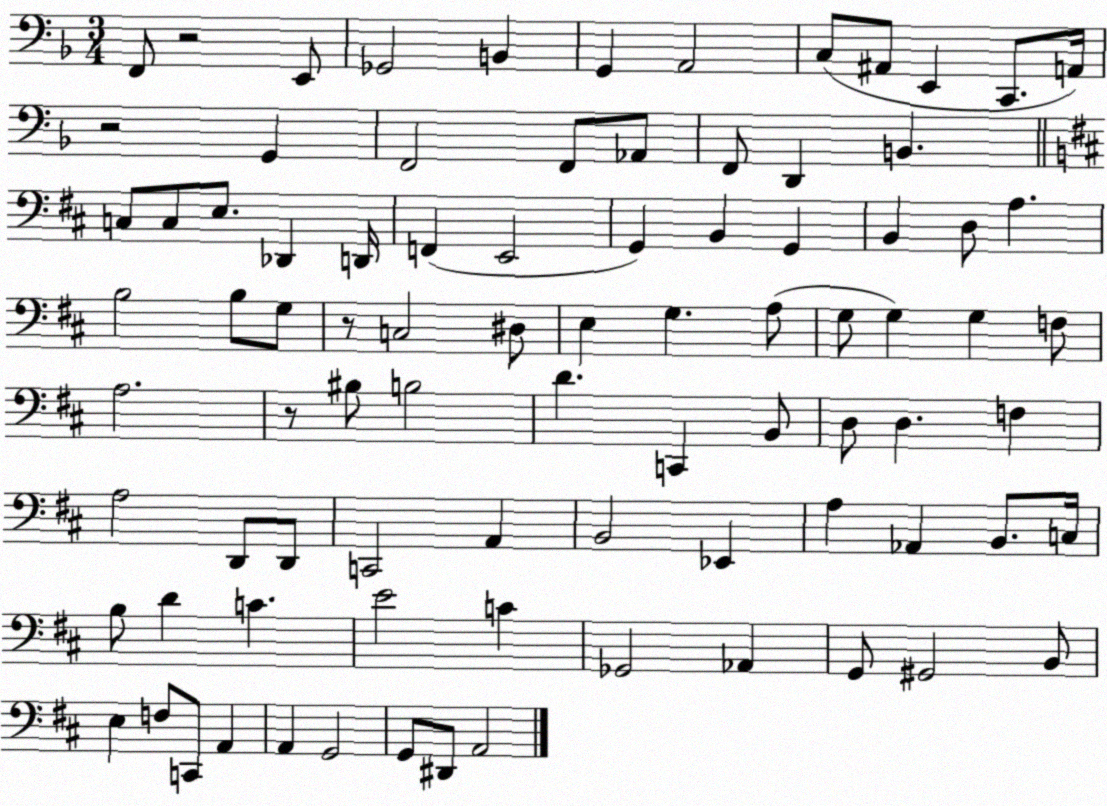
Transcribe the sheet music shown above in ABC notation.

X:1
T:
M:3/4
L:1/8
K:F clef=bass
F,, z4 E,, | _G,,4 =B,,2 | G,,2 A,,4 | (C, ^A,, E,,2 C,,3/2 =A,,/2) |
z4 G,,2 | F,,4 F,, _A,, | F,, D,,2 =B,,3 ||
K:Bm clef=bass
=C, =C, E,3/2 _D,,2 =D,,/2 | (=F,,2 E,,4 | G,,2) B,,2 G,,2 | B,,2 D, A,3 |
B,4 B, G, | z =C,4 ^D, | E,2 G,3 (A, | G, G,2) G,2 =F, |
A,6 | z ^B, =B,4 | D3 =C,,2 B,, | D, D,3 =F,2 |
A,4 D,, D,, | =C,,4 A,,2 | B,,4 _E,,2 | A,2 _A,,2 B,,3/2 =C,/2 |
B, D2 =C3 | E4 =C2 | _G,,4 _A,,2 | G,, ^G,,4 B,, |
E,2 =F, =C,, A,,2 | A,,2 G,,4 | G,, ^D,, A,,4 |]